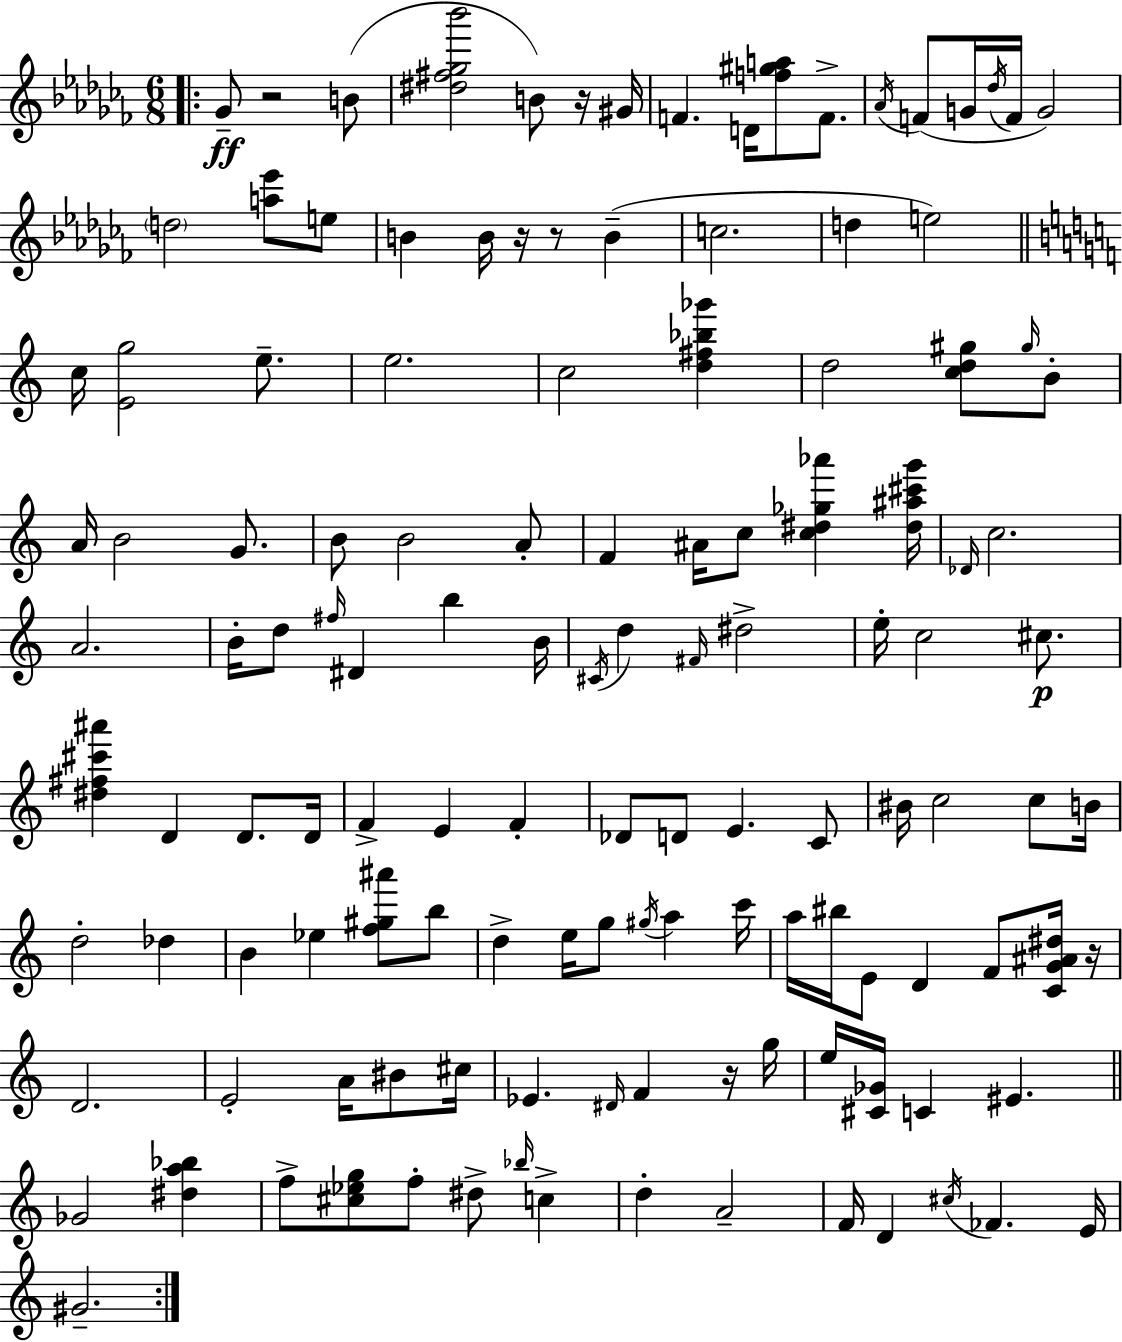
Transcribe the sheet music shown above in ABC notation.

X:1
T:
M:6/8
L:1/8
K:Abm
|: !ff!!tenuto!G z4 (=B | [^d^fgb']4 =B) z/2 ^G/2 | =F3 =D/2 [=f^g=a] !accent!=F3/2 | {/A/2} (=F =G/2 {/d/2} =F/2 =G4) |
=d4 [=ae'] =e | =B2 =B/2 z/2 z (!tenuto!=B2 | =c6 | =d2 =e4) ||
K:C
c/2 [Eg]4 !tenuto!e3/2 | e6 | c4 [d^f_b_g']2 | d4 [cd^g] {^g/2} .B |
A/2 B4 G3/2 | B B4 .A | F2 ^A/2 c [c^d_g_a']2 [^d^a^c'=g']/2 | {_D/2} c6 |
A6 | .B/2 d {^f/2} ^D2 b2 B/2 | {/^C/2} d2 {^F/2} !accent!^d4 | .e/2 c4 !p!^c3/2 |
[^d^f^c'^a']2 =D2 =D3/2 =D/2 | !accent!F2 E2 .F2 | _D =D E3 C | ^B/2 c4 c =B/2 |
.d4 _d2 | B2 _e2 [f^g^a'] b | !accent!d2 e/2 g {/^g/2} a2 c'/2 | a/2 ^b/2 E D2 F [CG^A^d]/2 z/2 |
D6 | .E4 A/2 ^B ^c/2 | _E3 {^D/2} F2 z/2 g/2 | e/2 [^C_G]/2 =C2 ^E3 ||
K:C
_G4 [^da_b]2 | !accent!f [^c_eg] .f !accent!^d {_b/2} !accent!=c2 | .d2 !tenuto!A4 | F/2 D2 {/^c/2} _F3 E/2 |
!tenuto!^G6 :|